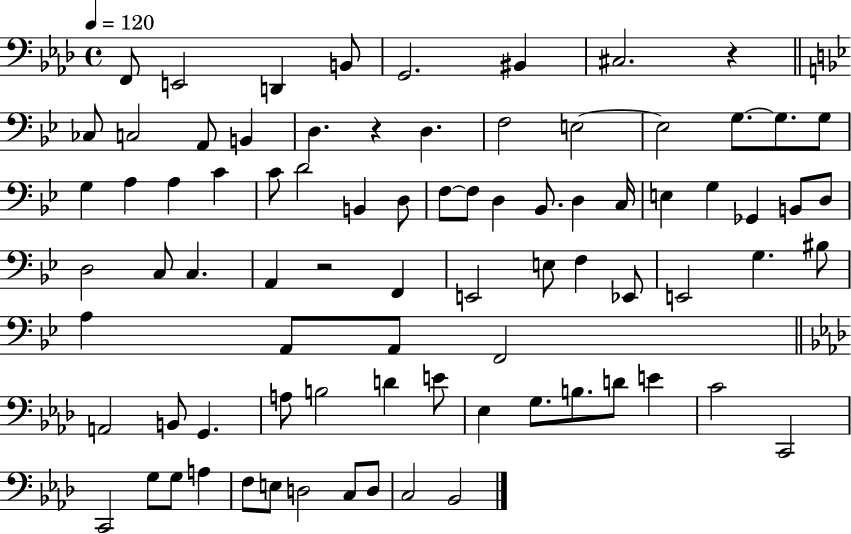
{
  \clef bass
  \time 4/4
  \defaultTimeSignature
  \key aes \major
  \tempo 4 = 120
  f,8 e,2 d,4 b,8 | g,2. bis,4 | cis2. r4 | \bar "||" \break \key bes \major ces8 c2 a,8 b,4 | d4. r4 d4. | f2 e2~ | e2 g8.~ g8. g8 | \break g4 a4 a4 c'4 | c'8 d'2 b,4 d8 | f8~ f8 d4 bes,8. d4 c16 | e4 g4 ges,4 b,8 d8 | \break d2 c8 c4. | a,4 r2 f,4 | e,2 e8 f4 ees,8 | e,2 g4. bis8 | \break a4 a,8 a,8 f,2 | \bar "||" \break \key f \minor a,2 b,8 g,4. | a8 b2 d'4 e'8 | ees4 g8. b8. d'8 e'4 | c'2 c,2 | \break c,2 g8 g8 a4 | f8 e8 d2 c8 d8 | c2 bes,2 | \bar "|."
}